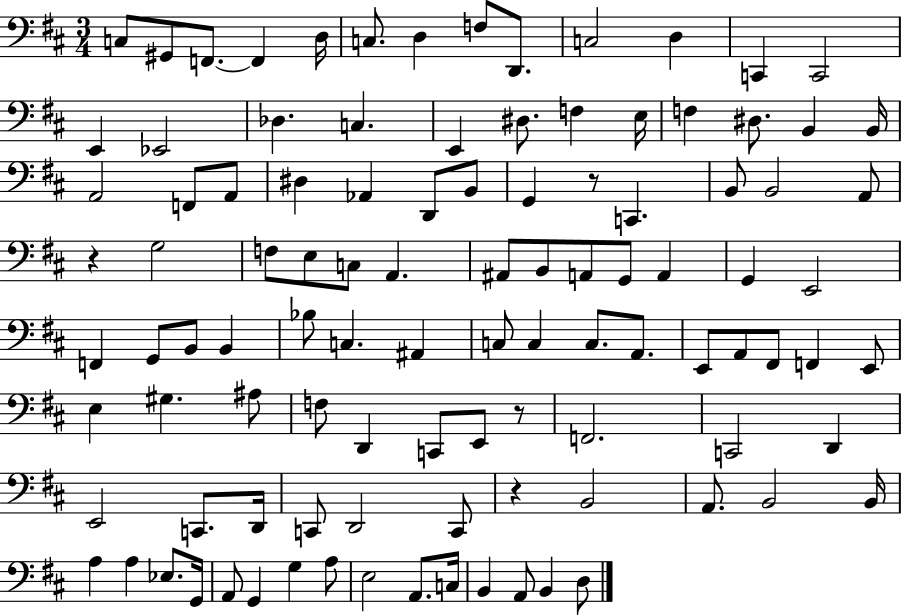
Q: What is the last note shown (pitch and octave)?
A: D3